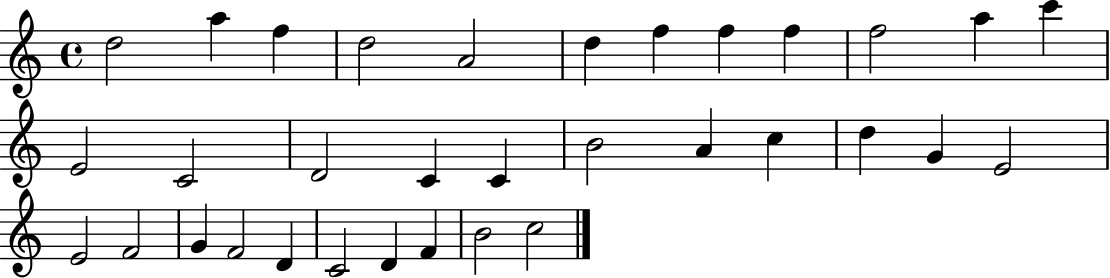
X:1
T:
M:C
L:1/8
K:C
d4 a2 f2 | d4 A4 | d2 f2 f2 f2 | f4 a2 c'2 |
E4 C4 | D4 C2 C2 | B4 A2 c2 | d2 G2 E4 |
E4 F4 | G2 F4 D2 | C4 D2 F2 | B4 c4 |]